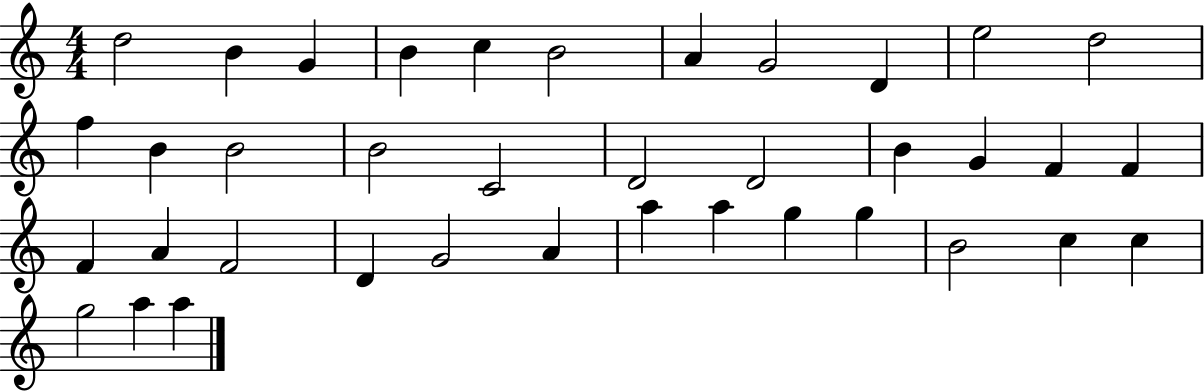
X:1
T:
M:4/4
L:1/8
K:C
d4 B2 G2 | B2 c2 B4 | A2 G4 D2 | e4 d4 |
f2 B2 B4 | B4 C4 | D4 D4 | B2 G2 F2 F2 |
F2 A2 F4 | D2 G4 A2 | a2 a2 g2 g2 | B4 c2 c2 |
g4 a2 a2 |]